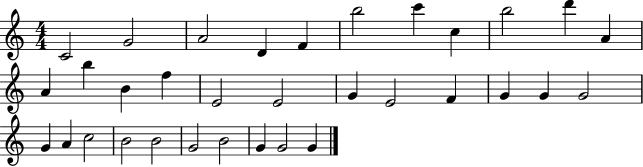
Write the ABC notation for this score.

X:1
T:
M:4/4
L:1/8
K:C
C4 G4 | A4 D2 F2 | b4 c'2 c2 | b4 d'2 A2 |
A2 b2 B2 f2 | E4 E4 | G2 E4 F2 | G2 G2 G4 |
G2 A2 c4 | B4 B4 | G4 B4 | G2 G4 G2 |]